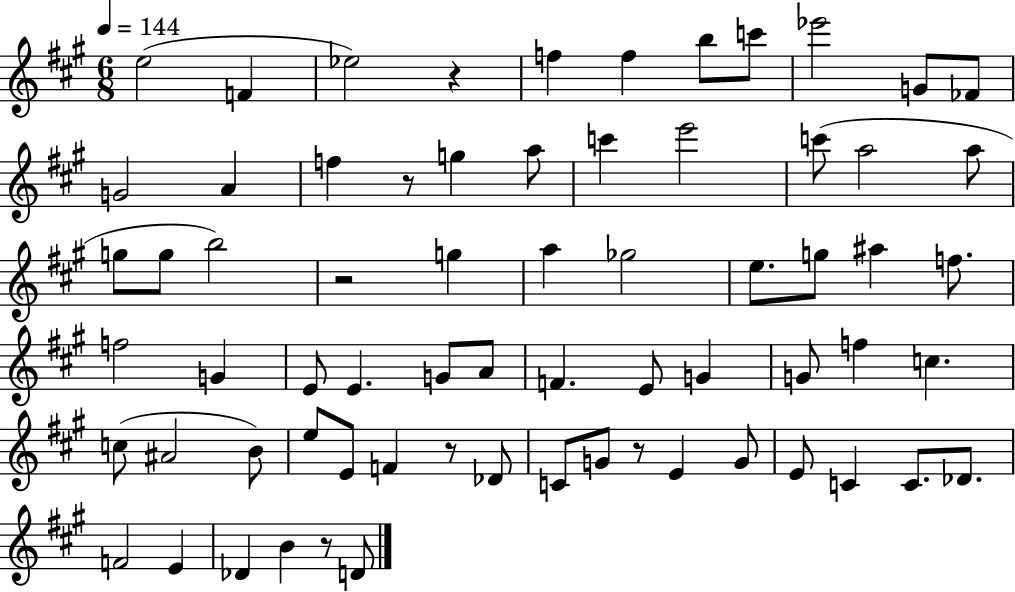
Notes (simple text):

E5/h F4/q Eb5/h R/q F5/q F5/q B5/e C6/e Eb6/h G4/e Fb4/e G4/h A4/q F5/q R/e G5/q A5/e C6/q E6/h C6/e A5/h A5/e G5/e G5/e B5/h R/h G5/q A5/q Gb5/h E5/e. G5/e A#5/q F5/e. F5/h G4/q E4/e E4/q. G4/e A4/e F4/q. E4/e G4/q G4/e F5/q C5/q. C5/e A#4/h B4/e E5/e E4/e F4/q R/e Db4/e C4/e G4/e R/e E4/q G4/e E4/e C4/q C4/e. Db4/e. F4/h E4/q Db4/q B4/q R/e D4/e